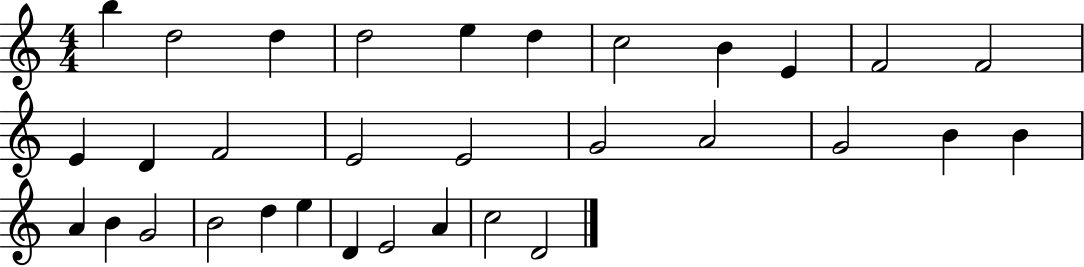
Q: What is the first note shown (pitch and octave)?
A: B5